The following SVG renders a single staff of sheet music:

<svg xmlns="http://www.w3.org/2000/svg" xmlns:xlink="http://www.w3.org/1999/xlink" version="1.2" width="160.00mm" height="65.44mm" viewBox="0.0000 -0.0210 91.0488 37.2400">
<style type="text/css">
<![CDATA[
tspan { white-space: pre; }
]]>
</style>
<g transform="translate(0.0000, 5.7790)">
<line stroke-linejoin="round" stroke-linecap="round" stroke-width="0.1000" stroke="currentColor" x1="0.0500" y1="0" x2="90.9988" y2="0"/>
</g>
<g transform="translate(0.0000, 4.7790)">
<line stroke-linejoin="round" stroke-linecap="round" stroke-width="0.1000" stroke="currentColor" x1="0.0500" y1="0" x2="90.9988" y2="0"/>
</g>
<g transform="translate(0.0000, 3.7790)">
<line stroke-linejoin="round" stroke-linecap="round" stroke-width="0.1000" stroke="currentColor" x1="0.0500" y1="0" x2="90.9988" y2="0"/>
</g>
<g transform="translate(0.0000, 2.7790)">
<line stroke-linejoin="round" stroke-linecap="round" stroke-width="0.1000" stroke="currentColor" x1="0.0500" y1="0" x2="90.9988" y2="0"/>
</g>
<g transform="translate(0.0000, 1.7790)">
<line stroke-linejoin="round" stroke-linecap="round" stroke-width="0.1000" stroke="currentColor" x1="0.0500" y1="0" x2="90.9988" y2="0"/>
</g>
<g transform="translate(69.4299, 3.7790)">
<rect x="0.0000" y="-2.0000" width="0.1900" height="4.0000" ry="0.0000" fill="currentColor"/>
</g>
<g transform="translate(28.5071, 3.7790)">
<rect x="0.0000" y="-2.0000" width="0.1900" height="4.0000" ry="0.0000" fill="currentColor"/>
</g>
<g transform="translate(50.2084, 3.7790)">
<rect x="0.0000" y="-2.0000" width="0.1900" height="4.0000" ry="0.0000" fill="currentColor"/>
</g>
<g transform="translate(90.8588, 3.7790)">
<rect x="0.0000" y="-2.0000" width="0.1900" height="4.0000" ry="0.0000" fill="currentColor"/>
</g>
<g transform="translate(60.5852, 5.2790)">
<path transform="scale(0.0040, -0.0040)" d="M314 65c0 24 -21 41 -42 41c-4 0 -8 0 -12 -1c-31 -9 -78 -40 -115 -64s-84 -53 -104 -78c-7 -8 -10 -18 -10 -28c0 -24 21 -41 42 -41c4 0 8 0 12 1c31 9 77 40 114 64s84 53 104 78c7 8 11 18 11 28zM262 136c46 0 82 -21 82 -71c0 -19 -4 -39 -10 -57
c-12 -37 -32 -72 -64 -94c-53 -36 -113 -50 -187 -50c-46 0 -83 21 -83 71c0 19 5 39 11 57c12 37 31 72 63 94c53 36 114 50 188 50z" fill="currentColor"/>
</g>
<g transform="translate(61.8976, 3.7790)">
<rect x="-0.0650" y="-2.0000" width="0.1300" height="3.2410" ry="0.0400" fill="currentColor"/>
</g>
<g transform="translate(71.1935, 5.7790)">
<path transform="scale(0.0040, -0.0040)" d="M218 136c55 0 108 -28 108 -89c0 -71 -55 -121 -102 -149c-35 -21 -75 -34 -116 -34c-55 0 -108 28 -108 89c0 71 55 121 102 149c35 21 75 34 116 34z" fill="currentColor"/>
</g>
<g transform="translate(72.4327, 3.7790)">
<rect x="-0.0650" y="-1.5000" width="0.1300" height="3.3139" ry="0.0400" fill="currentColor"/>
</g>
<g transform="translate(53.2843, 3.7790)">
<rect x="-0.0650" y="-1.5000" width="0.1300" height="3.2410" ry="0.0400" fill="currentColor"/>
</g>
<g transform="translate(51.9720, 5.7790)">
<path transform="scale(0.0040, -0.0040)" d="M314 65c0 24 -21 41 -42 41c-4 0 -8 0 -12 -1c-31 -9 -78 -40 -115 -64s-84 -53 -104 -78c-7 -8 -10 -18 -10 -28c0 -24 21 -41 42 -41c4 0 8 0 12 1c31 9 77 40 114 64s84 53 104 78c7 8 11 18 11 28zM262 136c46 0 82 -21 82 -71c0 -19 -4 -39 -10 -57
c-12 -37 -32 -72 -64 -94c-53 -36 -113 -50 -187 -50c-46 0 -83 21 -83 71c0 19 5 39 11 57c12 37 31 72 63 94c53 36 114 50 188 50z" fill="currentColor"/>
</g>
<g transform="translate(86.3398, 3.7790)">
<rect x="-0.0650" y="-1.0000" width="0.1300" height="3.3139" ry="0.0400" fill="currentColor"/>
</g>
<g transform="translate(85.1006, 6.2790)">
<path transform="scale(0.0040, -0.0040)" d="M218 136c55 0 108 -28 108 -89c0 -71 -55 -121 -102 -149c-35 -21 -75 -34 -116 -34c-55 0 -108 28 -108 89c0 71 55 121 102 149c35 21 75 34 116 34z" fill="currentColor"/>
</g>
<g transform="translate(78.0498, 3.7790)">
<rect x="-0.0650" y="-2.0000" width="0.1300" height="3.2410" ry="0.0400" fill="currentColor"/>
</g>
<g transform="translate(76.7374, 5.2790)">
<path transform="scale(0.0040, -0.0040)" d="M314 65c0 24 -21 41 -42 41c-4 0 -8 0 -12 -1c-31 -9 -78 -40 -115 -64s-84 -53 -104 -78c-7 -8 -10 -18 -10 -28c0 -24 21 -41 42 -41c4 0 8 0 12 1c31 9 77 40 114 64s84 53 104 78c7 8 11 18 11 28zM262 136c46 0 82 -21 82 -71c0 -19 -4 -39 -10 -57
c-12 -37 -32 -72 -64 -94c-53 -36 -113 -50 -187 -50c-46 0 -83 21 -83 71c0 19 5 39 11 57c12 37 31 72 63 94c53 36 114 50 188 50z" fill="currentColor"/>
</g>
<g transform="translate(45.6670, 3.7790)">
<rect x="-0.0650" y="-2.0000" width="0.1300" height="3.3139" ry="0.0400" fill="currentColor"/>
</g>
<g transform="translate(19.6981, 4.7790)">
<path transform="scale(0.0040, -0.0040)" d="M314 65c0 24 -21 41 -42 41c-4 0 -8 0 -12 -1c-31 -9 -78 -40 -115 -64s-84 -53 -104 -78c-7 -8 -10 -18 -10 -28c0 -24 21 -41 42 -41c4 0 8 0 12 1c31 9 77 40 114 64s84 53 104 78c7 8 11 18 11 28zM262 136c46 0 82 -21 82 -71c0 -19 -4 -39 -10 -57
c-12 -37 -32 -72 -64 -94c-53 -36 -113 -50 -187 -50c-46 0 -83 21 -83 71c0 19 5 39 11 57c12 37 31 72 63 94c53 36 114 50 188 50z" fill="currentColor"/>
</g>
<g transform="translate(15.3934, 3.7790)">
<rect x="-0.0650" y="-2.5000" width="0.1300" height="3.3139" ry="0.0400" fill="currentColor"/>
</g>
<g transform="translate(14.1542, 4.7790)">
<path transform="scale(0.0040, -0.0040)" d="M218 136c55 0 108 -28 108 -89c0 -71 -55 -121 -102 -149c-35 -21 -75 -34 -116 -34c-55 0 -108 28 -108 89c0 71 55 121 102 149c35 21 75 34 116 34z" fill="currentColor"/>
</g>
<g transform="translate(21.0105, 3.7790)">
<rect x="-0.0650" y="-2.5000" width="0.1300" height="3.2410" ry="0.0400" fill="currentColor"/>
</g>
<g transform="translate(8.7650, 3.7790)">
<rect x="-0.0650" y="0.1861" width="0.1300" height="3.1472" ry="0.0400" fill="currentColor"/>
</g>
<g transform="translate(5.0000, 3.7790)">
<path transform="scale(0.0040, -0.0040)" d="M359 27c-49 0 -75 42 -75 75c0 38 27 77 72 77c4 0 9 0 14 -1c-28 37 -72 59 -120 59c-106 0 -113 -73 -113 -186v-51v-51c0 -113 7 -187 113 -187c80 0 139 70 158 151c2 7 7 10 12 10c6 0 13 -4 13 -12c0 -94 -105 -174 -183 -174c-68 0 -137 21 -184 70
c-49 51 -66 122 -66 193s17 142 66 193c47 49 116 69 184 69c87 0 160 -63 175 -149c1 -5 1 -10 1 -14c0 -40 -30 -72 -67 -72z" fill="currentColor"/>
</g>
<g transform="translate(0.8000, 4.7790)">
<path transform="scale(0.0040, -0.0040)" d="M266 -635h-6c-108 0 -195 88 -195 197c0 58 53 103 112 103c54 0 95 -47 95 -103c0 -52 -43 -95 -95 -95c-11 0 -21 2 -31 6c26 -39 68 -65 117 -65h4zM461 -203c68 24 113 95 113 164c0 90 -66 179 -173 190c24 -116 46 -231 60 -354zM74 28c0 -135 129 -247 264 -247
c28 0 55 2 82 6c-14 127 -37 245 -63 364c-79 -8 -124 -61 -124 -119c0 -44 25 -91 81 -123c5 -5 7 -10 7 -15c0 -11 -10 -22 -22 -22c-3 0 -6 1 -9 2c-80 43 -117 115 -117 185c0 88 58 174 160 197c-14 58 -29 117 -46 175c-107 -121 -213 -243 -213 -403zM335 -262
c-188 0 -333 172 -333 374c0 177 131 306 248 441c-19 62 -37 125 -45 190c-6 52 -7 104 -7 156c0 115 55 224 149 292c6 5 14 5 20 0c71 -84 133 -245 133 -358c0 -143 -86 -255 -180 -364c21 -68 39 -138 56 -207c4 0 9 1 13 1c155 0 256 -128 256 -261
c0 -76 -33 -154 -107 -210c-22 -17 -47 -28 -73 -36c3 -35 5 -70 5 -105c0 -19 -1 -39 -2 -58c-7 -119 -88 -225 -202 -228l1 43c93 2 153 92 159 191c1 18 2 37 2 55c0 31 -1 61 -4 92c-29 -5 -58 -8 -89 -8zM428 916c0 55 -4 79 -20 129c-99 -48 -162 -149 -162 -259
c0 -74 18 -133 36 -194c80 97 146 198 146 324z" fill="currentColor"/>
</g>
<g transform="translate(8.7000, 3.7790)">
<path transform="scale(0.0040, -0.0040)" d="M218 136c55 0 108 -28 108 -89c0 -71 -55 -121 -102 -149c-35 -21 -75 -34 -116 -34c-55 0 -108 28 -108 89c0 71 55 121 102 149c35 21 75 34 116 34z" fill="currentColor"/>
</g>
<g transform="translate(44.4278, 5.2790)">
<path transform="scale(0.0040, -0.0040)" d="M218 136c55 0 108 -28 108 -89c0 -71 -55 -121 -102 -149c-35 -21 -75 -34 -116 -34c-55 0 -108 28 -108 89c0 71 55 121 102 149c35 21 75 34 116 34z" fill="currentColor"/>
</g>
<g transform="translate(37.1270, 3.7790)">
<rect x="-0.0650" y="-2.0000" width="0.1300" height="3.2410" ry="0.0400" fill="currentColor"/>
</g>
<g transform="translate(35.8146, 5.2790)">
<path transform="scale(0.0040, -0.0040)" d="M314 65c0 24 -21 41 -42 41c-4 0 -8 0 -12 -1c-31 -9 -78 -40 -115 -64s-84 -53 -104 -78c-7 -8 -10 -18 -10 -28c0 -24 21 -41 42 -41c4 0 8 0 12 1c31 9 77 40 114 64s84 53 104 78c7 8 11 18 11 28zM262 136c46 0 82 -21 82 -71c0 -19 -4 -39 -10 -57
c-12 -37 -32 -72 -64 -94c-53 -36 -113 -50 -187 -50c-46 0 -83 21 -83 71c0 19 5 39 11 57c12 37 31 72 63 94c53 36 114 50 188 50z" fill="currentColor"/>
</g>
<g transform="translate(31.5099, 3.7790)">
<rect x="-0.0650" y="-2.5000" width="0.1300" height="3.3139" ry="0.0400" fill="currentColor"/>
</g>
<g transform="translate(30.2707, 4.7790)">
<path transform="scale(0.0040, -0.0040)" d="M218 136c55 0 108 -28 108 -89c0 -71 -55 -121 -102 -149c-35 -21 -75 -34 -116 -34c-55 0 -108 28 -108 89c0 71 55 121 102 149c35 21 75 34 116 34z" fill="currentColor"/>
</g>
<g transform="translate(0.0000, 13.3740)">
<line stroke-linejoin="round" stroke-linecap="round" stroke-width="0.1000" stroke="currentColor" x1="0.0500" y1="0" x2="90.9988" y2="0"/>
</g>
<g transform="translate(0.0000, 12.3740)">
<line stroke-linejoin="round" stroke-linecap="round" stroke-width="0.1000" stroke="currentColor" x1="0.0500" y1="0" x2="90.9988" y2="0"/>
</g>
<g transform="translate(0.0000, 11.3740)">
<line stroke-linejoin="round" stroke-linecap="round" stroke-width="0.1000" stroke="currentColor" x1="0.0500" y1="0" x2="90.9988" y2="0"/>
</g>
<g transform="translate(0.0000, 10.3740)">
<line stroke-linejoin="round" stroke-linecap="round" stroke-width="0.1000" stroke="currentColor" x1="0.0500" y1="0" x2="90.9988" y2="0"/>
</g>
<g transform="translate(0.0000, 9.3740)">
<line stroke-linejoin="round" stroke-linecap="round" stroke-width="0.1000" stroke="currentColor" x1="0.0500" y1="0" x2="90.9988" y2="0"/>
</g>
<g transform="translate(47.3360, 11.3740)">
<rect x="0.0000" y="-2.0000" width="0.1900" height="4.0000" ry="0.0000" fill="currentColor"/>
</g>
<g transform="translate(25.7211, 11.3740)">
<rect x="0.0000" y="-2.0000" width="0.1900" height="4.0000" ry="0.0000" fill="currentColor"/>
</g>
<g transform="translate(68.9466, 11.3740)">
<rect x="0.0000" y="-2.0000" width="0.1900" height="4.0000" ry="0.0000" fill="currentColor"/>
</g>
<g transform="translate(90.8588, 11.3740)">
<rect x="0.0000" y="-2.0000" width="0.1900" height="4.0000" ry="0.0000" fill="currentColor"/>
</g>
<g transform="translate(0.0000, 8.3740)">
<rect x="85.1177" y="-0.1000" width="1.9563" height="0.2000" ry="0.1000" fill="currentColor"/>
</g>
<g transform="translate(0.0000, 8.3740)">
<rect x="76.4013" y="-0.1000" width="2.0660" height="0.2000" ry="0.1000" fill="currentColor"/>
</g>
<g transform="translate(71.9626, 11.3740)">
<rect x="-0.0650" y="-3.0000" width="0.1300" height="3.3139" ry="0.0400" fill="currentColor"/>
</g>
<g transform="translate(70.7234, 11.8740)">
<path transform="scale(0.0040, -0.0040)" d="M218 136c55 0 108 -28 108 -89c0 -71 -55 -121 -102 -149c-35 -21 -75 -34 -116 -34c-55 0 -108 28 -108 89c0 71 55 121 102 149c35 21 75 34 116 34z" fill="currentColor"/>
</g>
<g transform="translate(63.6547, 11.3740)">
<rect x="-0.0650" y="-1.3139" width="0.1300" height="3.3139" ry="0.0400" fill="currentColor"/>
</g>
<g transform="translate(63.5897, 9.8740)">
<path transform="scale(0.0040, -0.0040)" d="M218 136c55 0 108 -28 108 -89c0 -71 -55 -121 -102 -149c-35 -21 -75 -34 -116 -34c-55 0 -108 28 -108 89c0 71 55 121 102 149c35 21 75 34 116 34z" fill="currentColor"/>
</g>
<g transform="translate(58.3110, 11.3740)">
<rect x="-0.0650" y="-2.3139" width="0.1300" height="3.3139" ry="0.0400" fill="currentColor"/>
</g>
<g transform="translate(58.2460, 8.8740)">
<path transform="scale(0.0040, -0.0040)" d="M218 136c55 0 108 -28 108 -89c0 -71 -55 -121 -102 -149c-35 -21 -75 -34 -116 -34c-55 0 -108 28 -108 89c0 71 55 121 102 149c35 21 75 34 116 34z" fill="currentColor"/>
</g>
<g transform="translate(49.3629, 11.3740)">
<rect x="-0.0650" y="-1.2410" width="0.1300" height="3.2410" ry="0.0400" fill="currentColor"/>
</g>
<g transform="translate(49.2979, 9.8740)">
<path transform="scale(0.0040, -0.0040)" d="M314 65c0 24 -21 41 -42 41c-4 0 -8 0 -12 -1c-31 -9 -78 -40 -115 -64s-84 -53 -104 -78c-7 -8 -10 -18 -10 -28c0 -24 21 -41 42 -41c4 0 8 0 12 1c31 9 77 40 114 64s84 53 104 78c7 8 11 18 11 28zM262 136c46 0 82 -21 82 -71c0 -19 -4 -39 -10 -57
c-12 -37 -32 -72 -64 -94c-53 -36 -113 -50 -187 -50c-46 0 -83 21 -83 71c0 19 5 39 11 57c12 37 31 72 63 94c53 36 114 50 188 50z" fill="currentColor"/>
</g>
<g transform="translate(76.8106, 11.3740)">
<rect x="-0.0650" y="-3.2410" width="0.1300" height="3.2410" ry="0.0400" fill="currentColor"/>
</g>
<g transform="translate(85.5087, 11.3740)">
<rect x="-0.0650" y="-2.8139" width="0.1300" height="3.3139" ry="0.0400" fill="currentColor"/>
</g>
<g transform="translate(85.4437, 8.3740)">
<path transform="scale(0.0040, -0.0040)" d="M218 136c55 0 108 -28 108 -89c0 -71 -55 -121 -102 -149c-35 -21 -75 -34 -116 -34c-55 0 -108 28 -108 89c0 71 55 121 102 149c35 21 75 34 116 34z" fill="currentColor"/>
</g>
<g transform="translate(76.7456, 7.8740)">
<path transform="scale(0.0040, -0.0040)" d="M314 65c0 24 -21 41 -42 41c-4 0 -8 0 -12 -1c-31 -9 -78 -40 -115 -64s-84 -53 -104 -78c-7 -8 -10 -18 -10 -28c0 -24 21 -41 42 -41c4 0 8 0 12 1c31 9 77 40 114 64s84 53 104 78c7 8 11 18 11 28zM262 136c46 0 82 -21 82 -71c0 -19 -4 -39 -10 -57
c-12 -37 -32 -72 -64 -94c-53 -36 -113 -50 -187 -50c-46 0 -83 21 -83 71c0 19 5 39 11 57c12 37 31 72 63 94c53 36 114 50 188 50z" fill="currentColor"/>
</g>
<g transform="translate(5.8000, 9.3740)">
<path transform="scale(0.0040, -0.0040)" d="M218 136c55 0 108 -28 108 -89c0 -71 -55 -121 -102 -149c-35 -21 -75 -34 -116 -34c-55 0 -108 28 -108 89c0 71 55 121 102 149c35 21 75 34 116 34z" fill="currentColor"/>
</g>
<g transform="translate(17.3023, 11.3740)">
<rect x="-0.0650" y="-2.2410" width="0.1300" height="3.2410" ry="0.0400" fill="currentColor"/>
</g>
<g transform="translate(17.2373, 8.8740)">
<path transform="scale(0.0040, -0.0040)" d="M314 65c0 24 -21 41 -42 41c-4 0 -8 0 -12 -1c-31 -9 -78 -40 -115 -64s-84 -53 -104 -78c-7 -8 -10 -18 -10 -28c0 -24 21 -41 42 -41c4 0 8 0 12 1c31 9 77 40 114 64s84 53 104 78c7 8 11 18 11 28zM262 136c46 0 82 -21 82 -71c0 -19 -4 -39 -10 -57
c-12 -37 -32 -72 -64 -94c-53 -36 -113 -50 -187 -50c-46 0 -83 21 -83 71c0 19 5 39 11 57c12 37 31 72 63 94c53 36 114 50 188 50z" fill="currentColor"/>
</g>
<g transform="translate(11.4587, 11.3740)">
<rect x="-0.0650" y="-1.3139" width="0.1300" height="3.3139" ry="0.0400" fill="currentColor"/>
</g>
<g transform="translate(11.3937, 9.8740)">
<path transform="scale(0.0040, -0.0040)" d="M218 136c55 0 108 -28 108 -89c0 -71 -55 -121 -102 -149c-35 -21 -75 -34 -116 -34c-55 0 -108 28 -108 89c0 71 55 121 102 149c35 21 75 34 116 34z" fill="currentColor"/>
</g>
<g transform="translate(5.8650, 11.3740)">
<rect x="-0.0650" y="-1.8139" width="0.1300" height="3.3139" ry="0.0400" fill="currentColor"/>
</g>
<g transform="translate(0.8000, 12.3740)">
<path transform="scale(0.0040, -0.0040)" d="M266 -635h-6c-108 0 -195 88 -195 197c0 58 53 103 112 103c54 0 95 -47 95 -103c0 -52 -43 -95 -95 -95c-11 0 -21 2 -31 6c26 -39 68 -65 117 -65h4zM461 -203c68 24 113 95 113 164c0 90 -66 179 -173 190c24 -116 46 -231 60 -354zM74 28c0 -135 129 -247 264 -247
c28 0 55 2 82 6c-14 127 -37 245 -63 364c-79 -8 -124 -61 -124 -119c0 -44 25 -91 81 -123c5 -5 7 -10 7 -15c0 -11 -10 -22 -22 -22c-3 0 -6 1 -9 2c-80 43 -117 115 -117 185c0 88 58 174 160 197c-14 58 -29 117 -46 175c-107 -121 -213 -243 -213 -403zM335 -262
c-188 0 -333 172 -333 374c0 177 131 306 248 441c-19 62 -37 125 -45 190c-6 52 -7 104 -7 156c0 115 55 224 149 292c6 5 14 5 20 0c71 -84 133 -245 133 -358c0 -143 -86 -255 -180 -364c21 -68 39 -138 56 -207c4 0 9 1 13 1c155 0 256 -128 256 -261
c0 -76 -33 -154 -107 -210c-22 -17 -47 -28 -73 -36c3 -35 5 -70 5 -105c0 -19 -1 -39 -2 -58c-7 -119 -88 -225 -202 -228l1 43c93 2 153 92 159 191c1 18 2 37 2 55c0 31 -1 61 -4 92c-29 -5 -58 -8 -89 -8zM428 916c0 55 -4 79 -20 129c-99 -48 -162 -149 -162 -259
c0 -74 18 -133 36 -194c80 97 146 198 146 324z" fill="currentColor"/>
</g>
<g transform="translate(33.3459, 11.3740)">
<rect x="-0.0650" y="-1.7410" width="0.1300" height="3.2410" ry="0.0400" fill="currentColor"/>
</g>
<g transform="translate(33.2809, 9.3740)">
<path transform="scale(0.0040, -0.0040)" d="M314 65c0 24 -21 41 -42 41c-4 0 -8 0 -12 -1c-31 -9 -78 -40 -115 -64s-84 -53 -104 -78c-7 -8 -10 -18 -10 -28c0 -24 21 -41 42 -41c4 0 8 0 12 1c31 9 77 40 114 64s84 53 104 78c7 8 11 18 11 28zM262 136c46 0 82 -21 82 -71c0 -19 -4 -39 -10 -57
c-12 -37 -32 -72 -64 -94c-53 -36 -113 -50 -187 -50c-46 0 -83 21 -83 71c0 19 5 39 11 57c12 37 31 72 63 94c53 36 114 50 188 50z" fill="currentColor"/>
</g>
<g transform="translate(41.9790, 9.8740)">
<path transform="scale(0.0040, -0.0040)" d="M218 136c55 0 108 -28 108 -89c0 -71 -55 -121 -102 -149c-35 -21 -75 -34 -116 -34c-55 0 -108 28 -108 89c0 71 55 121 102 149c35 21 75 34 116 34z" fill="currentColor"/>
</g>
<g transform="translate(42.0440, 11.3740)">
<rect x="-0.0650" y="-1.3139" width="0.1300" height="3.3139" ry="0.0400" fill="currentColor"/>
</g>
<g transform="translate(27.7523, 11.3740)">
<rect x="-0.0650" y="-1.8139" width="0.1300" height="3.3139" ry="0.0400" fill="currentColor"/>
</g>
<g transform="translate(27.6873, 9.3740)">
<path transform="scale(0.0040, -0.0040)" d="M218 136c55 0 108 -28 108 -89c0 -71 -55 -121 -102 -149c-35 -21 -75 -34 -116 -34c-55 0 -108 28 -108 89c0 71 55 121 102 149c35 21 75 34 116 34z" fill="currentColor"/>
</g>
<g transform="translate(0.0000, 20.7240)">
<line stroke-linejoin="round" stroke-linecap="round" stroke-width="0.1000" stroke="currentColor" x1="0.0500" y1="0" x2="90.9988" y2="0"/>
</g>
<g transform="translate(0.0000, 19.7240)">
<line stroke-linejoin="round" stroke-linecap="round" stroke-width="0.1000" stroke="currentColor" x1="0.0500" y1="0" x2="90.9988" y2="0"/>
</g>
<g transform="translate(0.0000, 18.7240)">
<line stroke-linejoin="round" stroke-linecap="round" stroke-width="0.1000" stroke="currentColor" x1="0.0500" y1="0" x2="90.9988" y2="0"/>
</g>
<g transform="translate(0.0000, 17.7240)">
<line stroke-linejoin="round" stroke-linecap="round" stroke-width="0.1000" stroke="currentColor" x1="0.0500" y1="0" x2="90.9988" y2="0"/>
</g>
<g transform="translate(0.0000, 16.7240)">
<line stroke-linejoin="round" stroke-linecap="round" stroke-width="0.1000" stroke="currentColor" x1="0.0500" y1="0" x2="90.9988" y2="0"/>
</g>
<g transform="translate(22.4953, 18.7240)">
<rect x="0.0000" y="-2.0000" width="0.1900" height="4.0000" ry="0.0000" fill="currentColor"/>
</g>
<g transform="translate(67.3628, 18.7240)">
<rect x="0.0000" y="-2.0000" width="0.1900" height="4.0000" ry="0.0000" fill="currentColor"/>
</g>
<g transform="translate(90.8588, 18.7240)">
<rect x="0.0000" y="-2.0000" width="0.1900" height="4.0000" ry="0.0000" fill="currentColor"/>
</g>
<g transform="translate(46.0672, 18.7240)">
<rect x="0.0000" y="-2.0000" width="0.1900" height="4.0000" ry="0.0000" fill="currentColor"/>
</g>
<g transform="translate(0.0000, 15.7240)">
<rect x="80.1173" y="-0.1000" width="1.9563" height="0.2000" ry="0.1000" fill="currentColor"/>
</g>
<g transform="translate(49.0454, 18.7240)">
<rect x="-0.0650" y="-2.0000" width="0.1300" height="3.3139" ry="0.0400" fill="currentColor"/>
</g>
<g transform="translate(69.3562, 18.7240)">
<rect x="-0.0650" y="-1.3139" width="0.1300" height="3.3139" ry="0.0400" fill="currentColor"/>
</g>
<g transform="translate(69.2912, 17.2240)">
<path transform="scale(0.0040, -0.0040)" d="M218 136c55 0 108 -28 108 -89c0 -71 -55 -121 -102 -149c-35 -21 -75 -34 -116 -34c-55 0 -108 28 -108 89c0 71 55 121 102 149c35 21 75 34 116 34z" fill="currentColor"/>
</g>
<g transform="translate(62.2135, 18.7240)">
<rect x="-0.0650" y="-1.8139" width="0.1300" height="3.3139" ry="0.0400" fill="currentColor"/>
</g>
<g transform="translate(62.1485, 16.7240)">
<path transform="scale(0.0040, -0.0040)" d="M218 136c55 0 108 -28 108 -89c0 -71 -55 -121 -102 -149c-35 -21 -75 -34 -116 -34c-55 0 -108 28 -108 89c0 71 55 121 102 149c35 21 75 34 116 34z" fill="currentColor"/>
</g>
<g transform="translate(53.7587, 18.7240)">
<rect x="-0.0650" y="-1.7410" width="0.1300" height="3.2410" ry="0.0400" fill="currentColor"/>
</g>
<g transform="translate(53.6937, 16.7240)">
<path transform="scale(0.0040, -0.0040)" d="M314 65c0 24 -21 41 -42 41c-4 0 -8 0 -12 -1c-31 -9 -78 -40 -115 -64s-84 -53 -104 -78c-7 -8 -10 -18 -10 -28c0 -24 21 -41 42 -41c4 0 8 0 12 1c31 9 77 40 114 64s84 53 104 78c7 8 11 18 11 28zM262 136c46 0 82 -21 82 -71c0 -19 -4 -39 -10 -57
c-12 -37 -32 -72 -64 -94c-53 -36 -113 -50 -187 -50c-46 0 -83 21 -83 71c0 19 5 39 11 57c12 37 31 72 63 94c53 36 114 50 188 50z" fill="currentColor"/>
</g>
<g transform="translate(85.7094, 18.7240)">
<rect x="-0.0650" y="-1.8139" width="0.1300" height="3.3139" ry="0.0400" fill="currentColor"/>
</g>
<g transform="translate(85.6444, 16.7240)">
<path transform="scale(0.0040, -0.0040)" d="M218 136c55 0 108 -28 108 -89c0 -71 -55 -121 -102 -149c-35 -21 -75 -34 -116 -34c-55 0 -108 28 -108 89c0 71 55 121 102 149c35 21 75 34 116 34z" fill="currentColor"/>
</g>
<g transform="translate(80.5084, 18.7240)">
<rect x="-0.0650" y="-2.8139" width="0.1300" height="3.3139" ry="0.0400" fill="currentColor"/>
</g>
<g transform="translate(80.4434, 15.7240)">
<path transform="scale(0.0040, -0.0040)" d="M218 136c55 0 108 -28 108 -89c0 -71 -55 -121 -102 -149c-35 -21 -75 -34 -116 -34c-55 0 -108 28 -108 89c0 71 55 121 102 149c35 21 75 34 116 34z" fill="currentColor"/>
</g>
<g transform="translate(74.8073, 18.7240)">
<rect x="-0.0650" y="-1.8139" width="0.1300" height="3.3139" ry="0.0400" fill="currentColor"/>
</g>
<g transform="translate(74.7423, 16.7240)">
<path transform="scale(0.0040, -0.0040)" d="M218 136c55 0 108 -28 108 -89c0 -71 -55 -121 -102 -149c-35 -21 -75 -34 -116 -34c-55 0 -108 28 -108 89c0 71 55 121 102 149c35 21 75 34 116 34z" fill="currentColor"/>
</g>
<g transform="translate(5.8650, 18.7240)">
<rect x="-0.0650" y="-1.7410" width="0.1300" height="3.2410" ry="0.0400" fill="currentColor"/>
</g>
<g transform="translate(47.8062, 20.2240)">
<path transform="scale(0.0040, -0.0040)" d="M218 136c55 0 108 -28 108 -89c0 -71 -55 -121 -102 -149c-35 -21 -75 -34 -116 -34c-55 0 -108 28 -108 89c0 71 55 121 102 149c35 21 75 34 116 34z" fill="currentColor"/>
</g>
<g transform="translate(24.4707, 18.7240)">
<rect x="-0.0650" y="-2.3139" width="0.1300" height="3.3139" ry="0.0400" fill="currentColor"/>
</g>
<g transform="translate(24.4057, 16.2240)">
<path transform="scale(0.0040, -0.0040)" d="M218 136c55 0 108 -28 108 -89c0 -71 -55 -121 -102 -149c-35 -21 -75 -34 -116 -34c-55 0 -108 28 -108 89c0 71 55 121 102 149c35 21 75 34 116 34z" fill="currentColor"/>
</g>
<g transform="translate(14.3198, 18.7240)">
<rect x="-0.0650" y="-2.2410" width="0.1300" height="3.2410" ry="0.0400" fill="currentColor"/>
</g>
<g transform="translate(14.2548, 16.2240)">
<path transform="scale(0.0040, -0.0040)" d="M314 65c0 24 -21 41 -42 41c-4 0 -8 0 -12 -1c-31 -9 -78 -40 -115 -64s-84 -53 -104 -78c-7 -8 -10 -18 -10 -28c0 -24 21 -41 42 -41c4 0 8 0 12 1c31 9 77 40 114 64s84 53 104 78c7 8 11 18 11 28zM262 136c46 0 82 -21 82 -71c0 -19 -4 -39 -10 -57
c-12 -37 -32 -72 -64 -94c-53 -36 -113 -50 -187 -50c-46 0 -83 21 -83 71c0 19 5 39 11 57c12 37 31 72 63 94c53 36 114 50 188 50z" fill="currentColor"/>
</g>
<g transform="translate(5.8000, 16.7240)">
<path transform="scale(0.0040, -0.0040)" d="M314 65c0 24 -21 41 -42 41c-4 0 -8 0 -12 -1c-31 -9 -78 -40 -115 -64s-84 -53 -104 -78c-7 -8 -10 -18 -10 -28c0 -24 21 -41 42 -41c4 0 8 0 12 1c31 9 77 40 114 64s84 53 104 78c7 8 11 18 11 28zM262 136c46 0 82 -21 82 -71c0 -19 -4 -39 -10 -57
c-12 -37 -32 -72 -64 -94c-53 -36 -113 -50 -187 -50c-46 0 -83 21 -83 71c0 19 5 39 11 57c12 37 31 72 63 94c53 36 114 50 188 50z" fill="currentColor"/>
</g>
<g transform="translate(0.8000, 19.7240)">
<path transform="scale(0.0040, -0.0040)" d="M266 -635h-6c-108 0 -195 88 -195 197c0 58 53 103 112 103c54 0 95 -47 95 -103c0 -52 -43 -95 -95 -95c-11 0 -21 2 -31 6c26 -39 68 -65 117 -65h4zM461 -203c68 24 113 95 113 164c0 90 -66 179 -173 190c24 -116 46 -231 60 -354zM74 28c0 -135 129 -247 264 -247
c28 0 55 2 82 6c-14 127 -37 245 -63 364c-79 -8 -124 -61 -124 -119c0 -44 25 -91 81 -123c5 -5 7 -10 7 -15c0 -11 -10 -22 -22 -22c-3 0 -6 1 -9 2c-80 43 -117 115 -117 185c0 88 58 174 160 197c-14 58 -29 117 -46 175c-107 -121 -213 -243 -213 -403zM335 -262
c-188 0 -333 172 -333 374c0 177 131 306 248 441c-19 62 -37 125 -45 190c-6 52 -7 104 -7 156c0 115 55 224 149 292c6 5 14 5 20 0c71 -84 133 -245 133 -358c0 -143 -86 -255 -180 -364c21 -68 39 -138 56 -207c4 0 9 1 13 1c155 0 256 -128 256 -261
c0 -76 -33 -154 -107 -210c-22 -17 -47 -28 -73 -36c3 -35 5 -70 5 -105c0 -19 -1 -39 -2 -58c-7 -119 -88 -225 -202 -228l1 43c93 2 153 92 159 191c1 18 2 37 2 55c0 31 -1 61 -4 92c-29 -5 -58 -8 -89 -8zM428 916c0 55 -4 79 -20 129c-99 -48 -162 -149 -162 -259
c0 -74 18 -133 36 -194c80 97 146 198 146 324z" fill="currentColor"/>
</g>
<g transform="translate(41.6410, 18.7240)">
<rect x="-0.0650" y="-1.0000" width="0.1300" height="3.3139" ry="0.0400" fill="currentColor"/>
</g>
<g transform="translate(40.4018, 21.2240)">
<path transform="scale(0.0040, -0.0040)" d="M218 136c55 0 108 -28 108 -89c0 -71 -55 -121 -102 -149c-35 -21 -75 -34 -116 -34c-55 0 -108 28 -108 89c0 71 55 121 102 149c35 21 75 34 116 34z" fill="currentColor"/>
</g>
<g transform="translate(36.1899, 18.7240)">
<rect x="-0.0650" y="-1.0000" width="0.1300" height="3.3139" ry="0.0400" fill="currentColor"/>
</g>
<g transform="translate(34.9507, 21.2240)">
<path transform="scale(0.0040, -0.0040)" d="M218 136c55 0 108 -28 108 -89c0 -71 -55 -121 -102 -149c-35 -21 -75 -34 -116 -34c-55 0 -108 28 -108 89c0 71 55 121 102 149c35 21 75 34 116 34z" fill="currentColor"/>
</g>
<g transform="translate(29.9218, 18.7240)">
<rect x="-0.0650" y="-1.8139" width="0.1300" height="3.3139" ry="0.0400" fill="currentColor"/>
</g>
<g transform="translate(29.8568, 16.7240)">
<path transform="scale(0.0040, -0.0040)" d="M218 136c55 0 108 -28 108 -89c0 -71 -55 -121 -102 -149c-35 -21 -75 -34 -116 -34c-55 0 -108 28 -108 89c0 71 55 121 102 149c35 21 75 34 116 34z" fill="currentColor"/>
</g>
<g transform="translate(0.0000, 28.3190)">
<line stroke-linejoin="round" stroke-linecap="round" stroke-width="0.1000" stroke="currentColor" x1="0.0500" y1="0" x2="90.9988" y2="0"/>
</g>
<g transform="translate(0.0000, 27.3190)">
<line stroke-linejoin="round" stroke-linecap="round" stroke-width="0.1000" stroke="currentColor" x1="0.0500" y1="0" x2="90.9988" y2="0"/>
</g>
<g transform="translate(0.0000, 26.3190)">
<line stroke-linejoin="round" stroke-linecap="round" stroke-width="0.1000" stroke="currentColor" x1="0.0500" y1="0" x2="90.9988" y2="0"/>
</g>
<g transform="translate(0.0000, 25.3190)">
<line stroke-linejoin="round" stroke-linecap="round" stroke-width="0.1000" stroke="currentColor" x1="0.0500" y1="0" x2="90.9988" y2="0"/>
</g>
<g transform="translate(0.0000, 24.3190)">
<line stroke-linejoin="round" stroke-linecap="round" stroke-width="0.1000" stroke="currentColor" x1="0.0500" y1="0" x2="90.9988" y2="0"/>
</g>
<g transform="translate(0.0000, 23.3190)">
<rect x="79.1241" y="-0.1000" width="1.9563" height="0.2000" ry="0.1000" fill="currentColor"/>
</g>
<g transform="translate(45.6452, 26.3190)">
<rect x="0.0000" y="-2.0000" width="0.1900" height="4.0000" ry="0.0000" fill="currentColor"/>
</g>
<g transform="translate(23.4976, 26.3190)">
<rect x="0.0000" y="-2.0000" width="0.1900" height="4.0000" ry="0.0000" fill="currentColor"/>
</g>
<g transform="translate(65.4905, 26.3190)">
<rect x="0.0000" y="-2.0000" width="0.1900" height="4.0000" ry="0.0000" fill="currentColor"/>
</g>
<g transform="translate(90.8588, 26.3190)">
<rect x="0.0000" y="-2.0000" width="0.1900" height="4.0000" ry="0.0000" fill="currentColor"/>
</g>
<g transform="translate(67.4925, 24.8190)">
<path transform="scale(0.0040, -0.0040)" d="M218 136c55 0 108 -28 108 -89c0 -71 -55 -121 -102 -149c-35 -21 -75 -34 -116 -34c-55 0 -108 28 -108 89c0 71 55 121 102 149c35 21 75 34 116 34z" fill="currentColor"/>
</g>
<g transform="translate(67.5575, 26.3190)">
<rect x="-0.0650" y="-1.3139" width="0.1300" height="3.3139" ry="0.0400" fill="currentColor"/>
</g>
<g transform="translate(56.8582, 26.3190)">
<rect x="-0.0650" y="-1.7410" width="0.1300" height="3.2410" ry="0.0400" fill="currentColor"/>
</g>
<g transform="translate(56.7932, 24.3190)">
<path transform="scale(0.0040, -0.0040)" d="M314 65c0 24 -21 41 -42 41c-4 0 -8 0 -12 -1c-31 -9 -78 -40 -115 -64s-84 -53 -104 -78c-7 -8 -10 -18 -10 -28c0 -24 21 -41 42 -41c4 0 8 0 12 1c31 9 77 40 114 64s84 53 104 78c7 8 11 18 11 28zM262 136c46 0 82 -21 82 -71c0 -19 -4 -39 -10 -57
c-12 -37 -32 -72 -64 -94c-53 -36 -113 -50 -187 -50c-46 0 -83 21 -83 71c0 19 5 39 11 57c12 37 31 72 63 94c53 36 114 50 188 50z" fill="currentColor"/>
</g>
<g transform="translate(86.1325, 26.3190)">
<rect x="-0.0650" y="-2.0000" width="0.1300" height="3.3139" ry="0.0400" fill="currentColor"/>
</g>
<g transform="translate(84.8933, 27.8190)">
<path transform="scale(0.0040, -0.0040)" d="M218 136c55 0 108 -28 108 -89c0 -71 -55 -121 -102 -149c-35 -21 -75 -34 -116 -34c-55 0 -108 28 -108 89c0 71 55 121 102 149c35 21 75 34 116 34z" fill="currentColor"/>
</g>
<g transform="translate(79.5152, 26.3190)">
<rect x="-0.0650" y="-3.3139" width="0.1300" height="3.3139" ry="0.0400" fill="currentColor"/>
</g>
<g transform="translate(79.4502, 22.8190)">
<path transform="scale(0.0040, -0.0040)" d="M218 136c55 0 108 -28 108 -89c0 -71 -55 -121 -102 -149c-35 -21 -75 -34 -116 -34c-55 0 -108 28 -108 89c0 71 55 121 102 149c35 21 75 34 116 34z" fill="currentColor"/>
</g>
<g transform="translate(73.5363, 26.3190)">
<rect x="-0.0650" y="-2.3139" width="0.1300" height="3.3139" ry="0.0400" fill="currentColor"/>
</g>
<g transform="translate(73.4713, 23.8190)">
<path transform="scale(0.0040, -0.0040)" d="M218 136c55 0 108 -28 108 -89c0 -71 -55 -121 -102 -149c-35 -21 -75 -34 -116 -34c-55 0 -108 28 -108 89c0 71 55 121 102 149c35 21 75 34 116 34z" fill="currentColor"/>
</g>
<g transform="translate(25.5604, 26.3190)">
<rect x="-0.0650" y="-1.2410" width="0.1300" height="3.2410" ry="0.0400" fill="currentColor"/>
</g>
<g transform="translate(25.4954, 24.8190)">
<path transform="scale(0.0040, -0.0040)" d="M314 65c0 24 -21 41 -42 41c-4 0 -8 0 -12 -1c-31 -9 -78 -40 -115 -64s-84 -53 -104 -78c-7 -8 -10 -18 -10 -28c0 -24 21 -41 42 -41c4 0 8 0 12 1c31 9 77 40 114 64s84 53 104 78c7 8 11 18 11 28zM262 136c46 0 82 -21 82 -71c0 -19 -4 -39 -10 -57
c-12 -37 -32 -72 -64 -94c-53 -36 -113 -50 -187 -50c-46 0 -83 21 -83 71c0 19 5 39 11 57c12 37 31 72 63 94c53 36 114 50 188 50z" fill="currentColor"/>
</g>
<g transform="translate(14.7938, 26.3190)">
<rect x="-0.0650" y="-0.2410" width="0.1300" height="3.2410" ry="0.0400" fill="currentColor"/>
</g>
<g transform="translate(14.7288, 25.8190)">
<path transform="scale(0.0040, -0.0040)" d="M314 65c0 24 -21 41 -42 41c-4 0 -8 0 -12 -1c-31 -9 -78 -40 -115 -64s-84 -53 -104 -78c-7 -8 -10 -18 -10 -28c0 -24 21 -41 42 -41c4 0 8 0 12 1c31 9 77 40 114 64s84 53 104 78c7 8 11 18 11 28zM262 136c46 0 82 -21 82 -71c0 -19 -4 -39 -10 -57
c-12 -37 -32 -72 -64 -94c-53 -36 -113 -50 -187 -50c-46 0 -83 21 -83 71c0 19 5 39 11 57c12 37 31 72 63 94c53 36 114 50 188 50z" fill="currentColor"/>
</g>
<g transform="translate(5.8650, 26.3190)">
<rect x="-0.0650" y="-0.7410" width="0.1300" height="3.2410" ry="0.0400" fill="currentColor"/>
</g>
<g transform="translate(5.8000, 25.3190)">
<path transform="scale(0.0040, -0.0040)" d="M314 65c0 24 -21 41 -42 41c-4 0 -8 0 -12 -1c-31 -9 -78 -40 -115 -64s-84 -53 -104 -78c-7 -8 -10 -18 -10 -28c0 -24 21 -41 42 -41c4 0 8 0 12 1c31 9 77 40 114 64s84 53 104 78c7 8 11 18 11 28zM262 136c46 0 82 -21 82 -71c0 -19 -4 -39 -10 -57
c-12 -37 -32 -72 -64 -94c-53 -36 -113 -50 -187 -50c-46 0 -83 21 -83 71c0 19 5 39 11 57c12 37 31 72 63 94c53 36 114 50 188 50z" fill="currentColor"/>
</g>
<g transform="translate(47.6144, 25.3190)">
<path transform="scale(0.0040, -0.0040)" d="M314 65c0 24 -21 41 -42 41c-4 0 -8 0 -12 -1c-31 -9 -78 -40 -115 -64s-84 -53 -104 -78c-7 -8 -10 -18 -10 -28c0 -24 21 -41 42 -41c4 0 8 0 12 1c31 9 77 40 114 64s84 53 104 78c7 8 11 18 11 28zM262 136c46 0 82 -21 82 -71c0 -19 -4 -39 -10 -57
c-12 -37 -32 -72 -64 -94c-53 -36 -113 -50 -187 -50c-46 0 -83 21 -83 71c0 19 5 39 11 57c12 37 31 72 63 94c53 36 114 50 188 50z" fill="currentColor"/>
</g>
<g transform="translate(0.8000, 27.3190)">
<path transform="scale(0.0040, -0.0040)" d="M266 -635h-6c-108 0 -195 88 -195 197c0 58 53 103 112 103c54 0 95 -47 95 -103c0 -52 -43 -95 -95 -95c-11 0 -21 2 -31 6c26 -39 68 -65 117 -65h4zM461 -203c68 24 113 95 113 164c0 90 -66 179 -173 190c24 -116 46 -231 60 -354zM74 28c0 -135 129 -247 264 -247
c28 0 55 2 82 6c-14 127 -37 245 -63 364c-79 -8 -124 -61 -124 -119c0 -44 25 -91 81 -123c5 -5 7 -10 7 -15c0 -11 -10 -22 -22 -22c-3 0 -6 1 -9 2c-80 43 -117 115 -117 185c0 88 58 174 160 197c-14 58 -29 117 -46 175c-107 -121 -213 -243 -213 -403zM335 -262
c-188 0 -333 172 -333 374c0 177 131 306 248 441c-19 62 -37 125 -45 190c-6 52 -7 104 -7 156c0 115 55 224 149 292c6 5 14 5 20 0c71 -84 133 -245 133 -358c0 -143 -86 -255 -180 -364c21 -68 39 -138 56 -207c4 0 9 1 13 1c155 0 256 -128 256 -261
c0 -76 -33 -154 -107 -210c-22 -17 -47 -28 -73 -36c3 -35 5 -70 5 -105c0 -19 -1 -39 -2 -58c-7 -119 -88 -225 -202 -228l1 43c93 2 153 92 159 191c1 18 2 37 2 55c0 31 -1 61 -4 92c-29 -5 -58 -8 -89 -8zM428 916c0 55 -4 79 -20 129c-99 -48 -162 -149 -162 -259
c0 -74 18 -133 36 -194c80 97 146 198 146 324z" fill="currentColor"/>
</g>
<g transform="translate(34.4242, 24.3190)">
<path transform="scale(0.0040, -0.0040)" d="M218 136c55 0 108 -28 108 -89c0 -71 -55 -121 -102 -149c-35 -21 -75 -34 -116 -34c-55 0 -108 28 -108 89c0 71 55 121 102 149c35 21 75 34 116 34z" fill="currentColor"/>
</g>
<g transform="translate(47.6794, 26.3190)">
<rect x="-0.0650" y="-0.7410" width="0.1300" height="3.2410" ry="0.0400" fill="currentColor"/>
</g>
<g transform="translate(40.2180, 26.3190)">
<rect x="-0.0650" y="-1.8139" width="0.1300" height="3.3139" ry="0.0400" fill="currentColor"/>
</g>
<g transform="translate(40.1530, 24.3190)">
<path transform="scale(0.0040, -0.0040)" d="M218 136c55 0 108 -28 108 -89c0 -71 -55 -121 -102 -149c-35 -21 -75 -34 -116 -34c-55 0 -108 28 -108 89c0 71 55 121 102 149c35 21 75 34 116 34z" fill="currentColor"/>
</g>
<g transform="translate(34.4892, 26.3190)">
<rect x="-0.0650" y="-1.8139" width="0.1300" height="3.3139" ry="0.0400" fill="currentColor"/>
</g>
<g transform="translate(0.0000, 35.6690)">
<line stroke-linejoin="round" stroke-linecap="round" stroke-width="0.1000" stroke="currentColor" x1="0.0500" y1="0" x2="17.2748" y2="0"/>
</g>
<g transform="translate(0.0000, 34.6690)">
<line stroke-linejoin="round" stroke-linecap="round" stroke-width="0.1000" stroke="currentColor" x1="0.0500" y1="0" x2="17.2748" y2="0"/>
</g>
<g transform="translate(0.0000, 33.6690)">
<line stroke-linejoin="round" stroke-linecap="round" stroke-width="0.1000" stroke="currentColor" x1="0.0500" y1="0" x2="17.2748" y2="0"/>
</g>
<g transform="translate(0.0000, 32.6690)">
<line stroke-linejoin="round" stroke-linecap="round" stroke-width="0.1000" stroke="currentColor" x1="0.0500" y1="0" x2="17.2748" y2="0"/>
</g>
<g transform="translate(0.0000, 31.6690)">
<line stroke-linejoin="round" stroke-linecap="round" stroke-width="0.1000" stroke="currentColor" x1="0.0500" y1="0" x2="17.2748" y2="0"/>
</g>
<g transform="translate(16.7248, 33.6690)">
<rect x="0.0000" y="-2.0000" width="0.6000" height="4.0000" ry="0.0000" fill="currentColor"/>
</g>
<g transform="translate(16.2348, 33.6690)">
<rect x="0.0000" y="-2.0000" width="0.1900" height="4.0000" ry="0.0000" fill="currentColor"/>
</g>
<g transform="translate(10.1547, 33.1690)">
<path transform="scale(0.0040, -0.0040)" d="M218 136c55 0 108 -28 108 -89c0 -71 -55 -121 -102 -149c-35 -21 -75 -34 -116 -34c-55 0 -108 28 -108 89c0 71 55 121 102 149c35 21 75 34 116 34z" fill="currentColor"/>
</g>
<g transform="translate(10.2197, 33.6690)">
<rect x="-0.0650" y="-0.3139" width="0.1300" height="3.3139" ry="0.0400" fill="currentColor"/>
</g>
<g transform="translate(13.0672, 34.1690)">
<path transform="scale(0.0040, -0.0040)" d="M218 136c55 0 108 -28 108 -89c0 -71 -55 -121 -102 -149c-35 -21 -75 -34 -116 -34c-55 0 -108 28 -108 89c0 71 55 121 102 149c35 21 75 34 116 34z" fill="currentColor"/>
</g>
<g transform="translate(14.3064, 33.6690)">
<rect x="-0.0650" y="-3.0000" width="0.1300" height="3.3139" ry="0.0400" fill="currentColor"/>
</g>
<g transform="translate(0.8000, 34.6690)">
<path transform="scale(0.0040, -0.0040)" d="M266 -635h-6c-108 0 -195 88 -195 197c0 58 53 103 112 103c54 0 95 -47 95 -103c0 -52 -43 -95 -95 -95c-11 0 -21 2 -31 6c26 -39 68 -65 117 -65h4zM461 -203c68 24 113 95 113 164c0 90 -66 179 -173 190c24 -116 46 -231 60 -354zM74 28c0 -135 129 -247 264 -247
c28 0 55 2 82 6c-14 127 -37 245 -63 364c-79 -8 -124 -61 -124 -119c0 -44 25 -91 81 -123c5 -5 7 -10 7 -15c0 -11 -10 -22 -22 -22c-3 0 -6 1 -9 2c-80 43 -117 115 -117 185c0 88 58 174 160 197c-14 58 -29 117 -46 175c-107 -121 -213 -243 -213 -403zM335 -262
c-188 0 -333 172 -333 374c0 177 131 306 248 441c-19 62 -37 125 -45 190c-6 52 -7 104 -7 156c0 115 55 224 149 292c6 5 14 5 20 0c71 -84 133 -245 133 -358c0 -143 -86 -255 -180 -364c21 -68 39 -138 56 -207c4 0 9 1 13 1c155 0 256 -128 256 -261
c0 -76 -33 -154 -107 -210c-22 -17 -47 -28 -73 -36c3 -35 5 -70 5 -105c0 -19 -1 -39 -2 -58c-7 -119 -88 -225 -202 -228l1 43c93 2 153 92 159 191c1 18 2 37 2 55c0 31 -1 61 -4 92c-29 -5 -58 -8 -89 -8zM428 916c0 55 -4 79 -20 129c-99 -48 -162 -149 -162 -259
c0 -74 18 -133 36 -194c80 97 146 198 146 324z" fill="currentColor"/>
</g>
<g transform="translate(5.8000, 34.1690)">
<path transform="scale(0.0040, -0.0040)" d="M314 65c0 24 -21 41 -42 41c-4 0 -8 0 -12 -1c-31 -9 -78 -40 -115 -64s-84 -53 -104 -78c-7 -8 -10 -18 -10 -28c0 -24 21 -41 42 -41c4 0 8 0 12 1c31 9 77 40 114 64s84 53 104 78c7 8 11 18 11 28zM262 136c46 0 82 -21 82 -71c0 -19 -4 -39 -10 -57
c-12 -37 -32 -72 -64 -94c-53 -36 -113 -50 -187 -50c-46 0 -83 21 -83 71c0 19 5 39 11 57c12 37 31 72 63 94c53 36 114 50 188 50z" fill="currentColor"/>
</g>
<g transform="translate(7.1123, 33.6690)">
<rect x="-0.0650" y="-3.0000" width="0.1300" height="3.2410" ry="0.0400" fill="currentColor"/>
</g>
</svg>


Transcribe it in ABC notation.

X:1
T:
M:C
L:1/8
K:C
B2 G2 G4 | G2 F4 F2 | E4 F4 | E2 F4 D2 |
f2 e2 g4 | f2 f4 e2 | e4 g2 e2 | A2 b4 a2 |
f4 g4 | g2 f2 D2 D2 | F2 f4 f2 | e2 f2 a2 f2 |
d4 c4 | e4 f2 f2 | d4 f4 | e2 g2 b2 F2 |
A4 c2 A2 |]